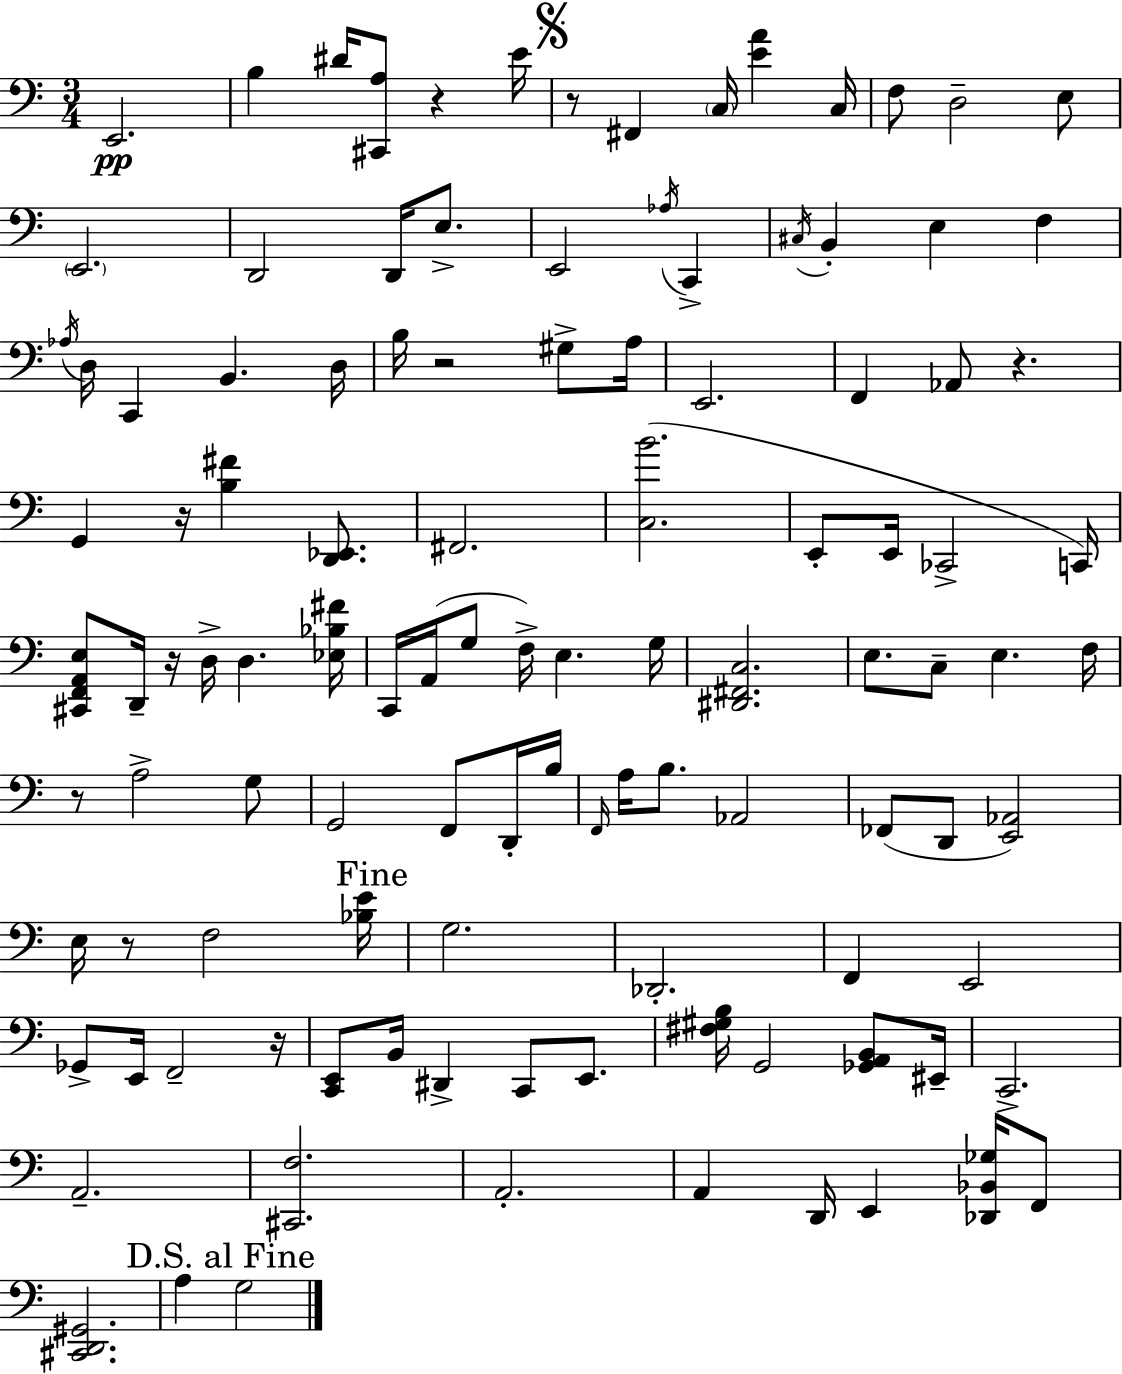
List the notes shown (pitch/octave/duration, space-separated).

E2/h. B3/q D#4/s [C#2,A3]/e R/q E4/s R/e F#2/q C3/s [E4,A4]/q C3/s F3/e D3/h E3/e E2/h. D2/h D2/s E3/e. E2/h {Ab3/s} C2/q {C#3/s} B2/q E3/q F3/q {Ab3/s} D3/s C2/q B2/q. D3/s B3/s R/h G#3/e A3/s E2/h. F2/q Ab2/e R/q. G2/q R/s [B3,F#4]/q [D2,Eb2]/e. F#2/h. [C3,B4]/h. E2/e E2/s Cb2/h C2/s [C#2,F2,A2,E3]/e D2/s R/s D3/s D3/q. [Eb3,Bb3,F#4]/s C2/s A2/s G3/e F3/s E3/q. G3/s [D#2,F#2,C3]/h. E3/e. C3/e E3/q. F3/s R/e A3/h G3/e G2/h F2/e D2/s B3/s {F2/s} A3/s B3/e. Ab2/h Fb2/e D2/e [E2,Ab2]/h E3/s R/e F3/h [Bb3,E4]/s G3/h. Db2/h. F2/q E2/h Gb2/e E2/s F2/h R/s [C2,E2]/e B2/s D#2/q C2/e E2/e. [F#3,G#3,B3]/s G2/h [Gb2,A2,B2]/e E#2/s C2/h. A2/h. [C#2,F3]/h. A2/h. A2/q D2/s E2/q [Db2,Bb2,Gb3]/s F2/e [C#2,D2,G#2]/h. A3/q G3/h